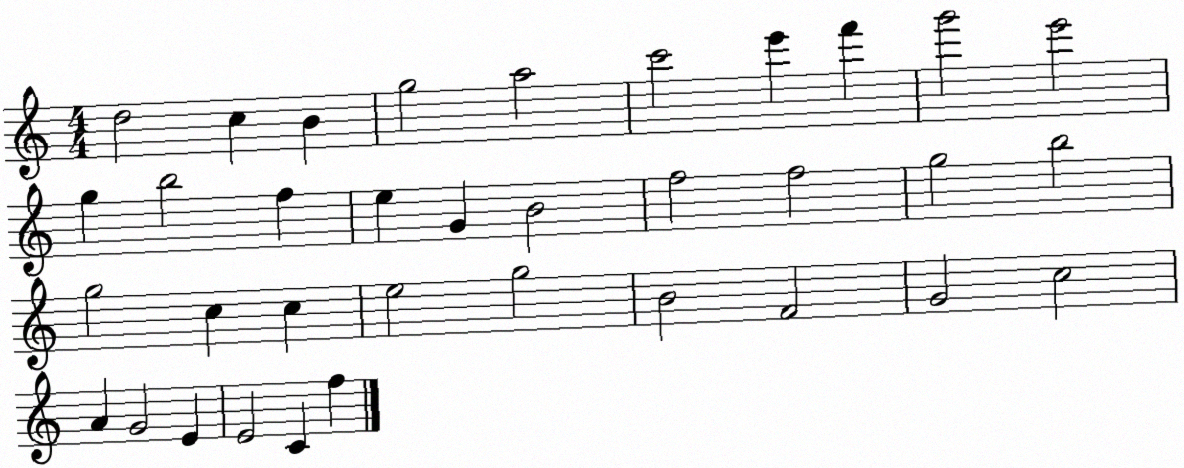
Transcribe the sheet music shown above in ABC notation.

X:1
T:
M:4/4
L:1/8
K:C
d4 c2 B2 | g4 a4 | c'4 e'2 f'2 | g'4 e'4 |
g2 b4 f2 | e2 G2 B4 | f4 f4 | g4 b4 |
g4 c2 c2 | e4 g4 | B4 F4 | G4 c4 |
A2 G4 E2 | E4 C2 f2 |]